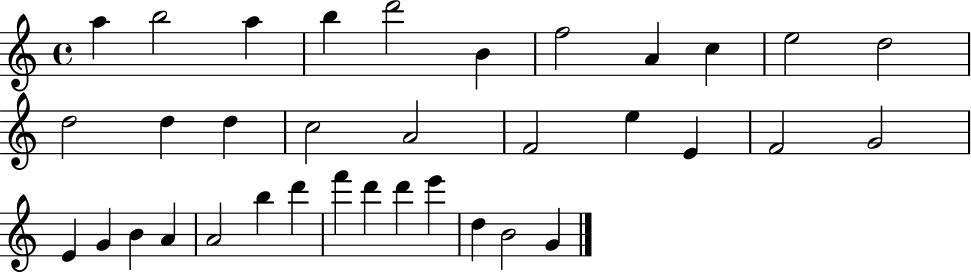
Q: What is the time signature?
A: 4/4